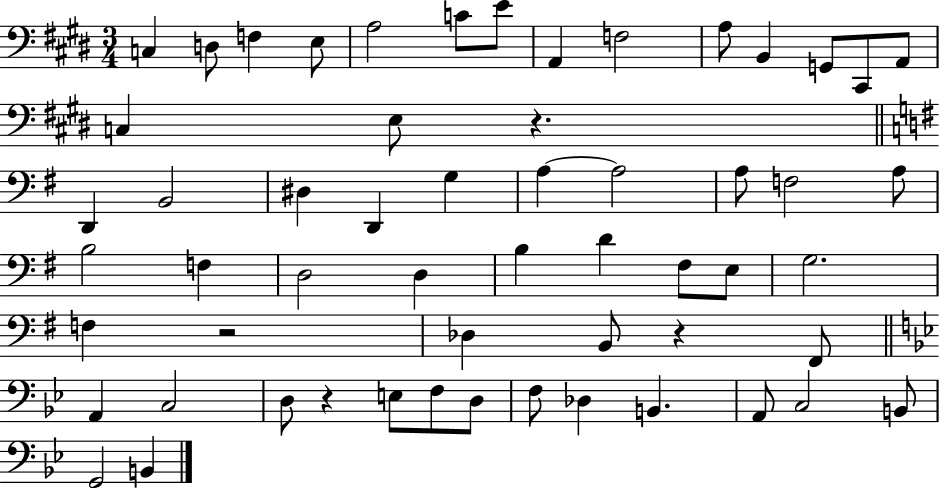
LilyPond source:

{
  \clef bass
  \numericTimeSignature
  \time 3/4
  \key e \major
  c4 d8 f4 e8 | a2 c'8 e'8 | a,4 f2 | a8 b,4 g,8 cis,8 a,8 | \break c4 e8 r4. | \bar "||" \break \key e \minor d,4 b,2 | dis4 d,4 g4 | a4~ a2 | a8 f2 a8 | \break b2 f4 | d2 d4 | b4 d'4 fis8 e8 | g2. | \break f4 r2 | des4 b,8 r4 fis,8 | \bar "||" \break \key bes \major a,4 c2 | d8 r4 e8 f8 d8 | f8 des4 b,4. | a,8 c2 b,8 | \break g,2 b,4 | \bar "|."
}